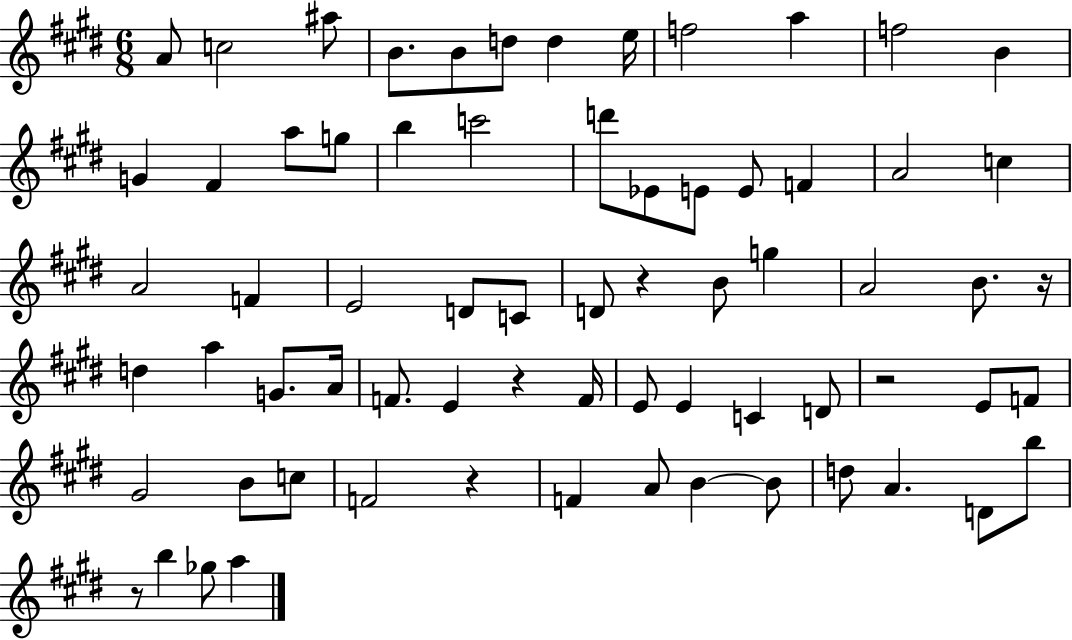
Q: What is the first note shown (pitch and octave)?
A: A4